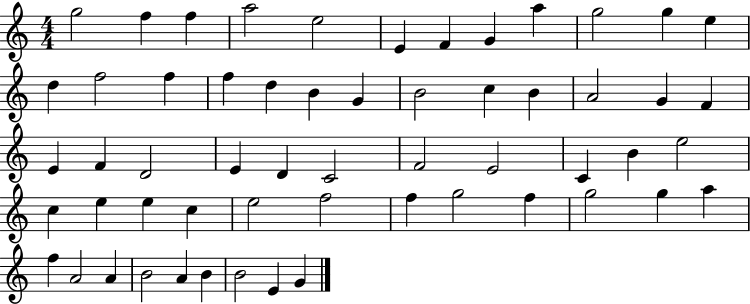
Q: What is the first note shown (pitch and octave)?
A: G5